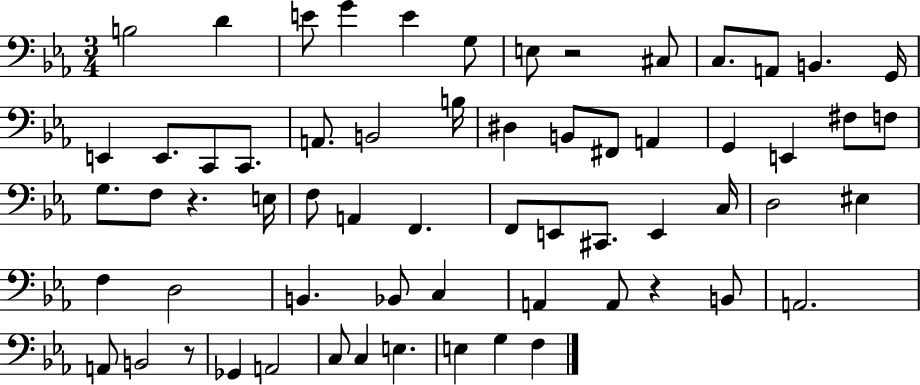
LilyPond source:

{
  \clef bass
  \numericTimeSignature
  \time 3/4
  \key ees \major
  b2 d'4 | e'8 g'4 e'4 g8 | e8 r2 cis8 | c8. a,8 b,4. g,16 | \break e,4 e,8. c,8 c,8. | a,8. b,2 b16 | dis4 b,8 fis,8 a,4 | g,4 e,4 fis8 f8 | \break g8. f8 r4. e16 | f8 a,4 f,4. | f,8 e,8 cis,8. e,4 c16 | d2 eis4 | \break f4 d2 | b,4. bes,8 c4 | a,4 a,8 r4 b,8 | a,2. | \break a,8 b,2 r8 | ges,4 a,2 | c8 c4 e4. | e4 g4 f4 | \break \bar "|."
}